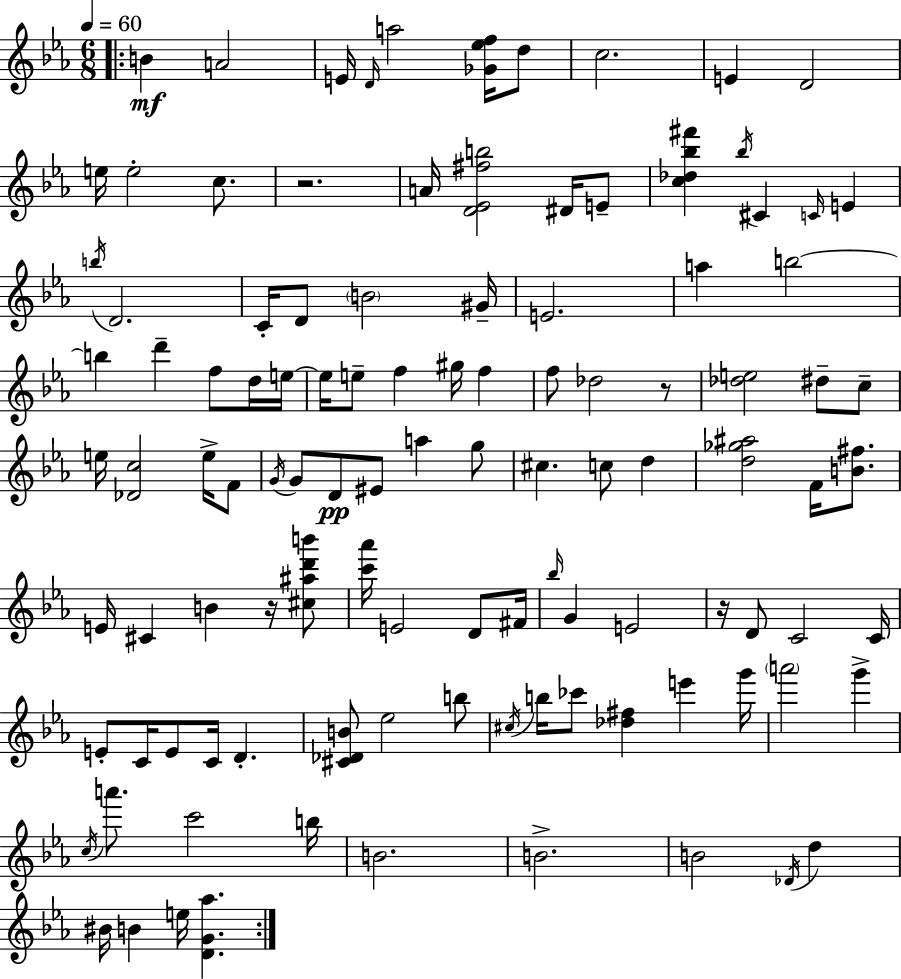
X:1
T:
M:6/8
L:1/8
Q:1/4=60
K:Eb
|: !mf!=B2 =A4 | =E/2 {D/2} =a4 [_G_ef]/2 d | c6 | =E2 D4 |
=e/2 .=e4 c3/2 | z6 | =A/2 [DE^f=b]4 ^D/2 !tenuto!=E | [c_db^f']2 {/b/2} ^C2 {=C/2} =E2 |
{/=b/2} D6 | .C/2 D =B4 !tenuto!^G/2 | =E6 | =a2 =b4- |
=b2 !tenuto!d'2 f d/2 =e/2- | =e/2 !tenuto!=e f2 ^g/2 f2 | f _d4 z | [_d=e]4 !tenuto!^d !tenuto!c |
=e/2 [_Dc]4 !accent!=e/2 F | {/G/2} G !pp!D ^E =a2 g | ^c3 =c d2 | [d_g^a]4 F/2 [=B^f]3/2 |
=E/2 ^C2 =B2 z/2 [^c^ad'=b'] | [c'a']/2 =E4 D ^F/2 | {b/2} G2 =E4 | z/2 D C4 C/2 |
.=E C/2 =E C/2 .D3 | [^C_D=B] e4 =b | {/^c/2} =b/2 _c' [_d^f]2 =e'2 g'/2 | =a'4 !accent!g'2 |
{/c/2} =a'3/2 c'4 =b/2 | =B6 | !accent!=B6 | =B4 {/_D/2} =d2 |
^B/2 =B2 =e/2 [DGa]3 :|